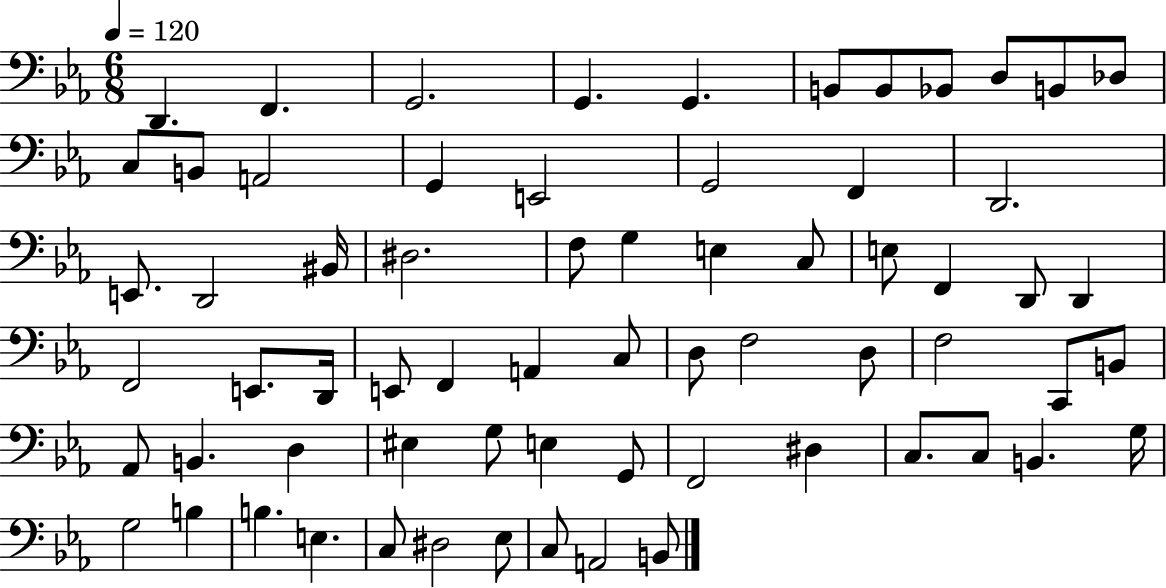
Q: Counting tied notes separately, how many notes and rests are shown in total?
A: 67